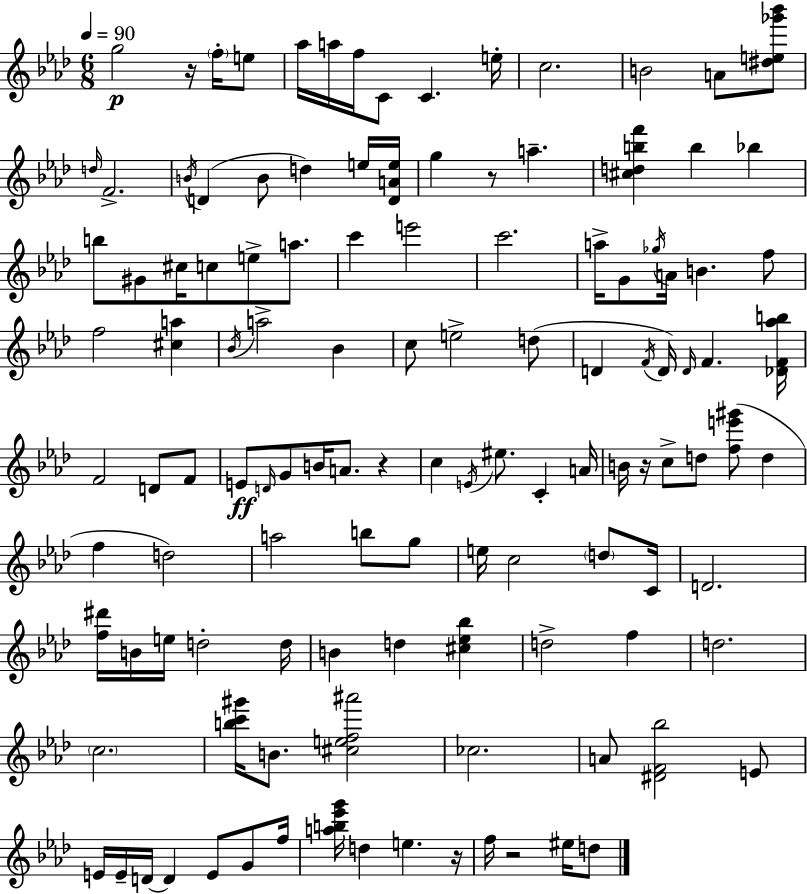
X:1
T:
M:6/8
L:1/8
Q:1/4=90
K:Ab
!p!g4 z/2 .f/2 =e | a/2 =a/2 f/2 C C3 .=e/2 | c6 | =B4 =A [^d=e_g'_b'] |
{=d/2} !accent!F6 | {/=B/2} (=D2 =B =d2) =e/2 [=D=A=e]/2 | g2 z !tenuto!=a3 | [^c=d=bf']2 =b2 _b2 |
=b ^G ^c/2 =c !accent!=e =a3/2 | c'2 =e'4 | c'6 | !accent!=a/2 G {/_g/2} =A/2 =B3 f |
f4 [^c=a]2 | {/B/2} !accent!=a4 B2 | c !accent!=e4 (=d | =D2 {/F/2} =D/2) {=D/2} F3 [_DFa=b]/2 |
F4 =D F | !ff!=E {=D/2} G =B/2 =A3/2 z2 | c2 {/=E/2} ^e3/2 .C2 =A/2 | =B/2 z/2 !accent!c =d ([f=e'^g'] =d2 |
f2 =d4) | =a4 =b g | =e/2 c4 =d C/2 | =D6 |
[f^d']/2 =B/2 =e/2 .=d4 =d/2 | =B2 =d2 [^ce_b]2 | !accent!=d4 f2 | =d6 |
c6 | [=bc'^g']/2 =B3/2 [^c=ef^a']4 | _c6 | =A [^DFb]4 =E |
=E/2 !tenuto!=E/2 =D/2- =D2 =E G f/2 | [=a=be'g']/2 =d2 =e3 z/2 | f/2 z4 ^e/2 =d |]